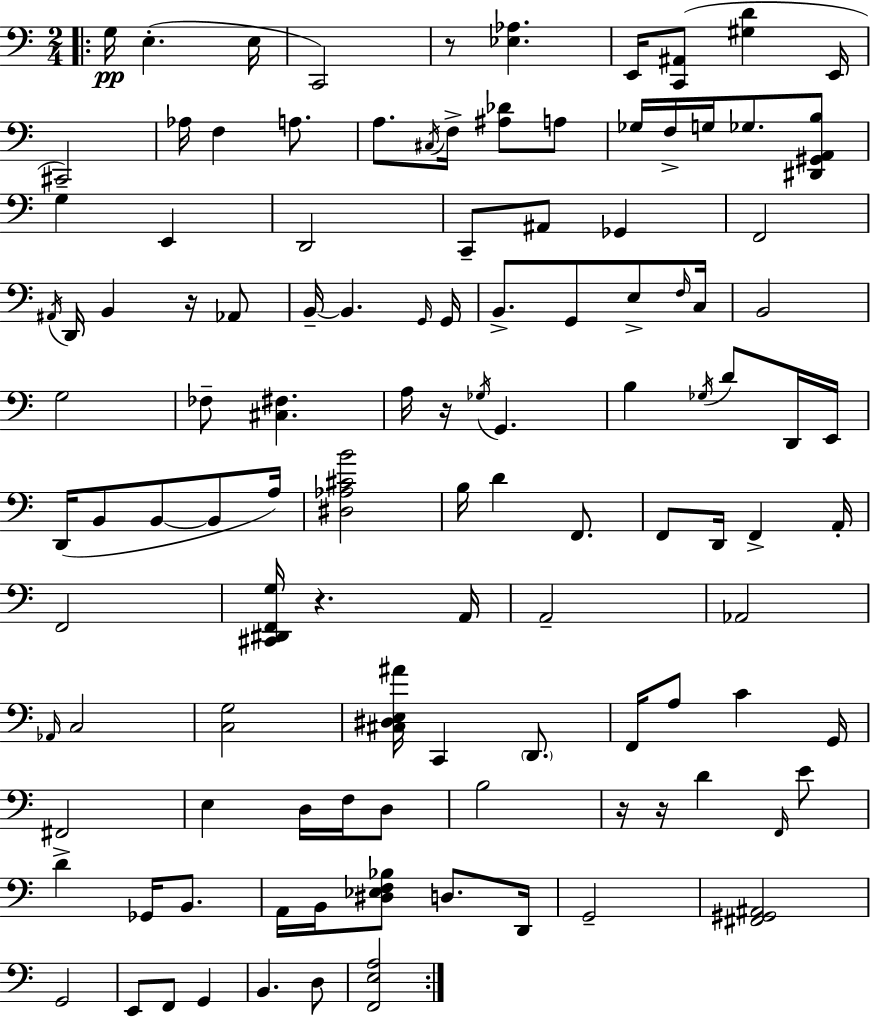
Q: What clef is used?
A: bass